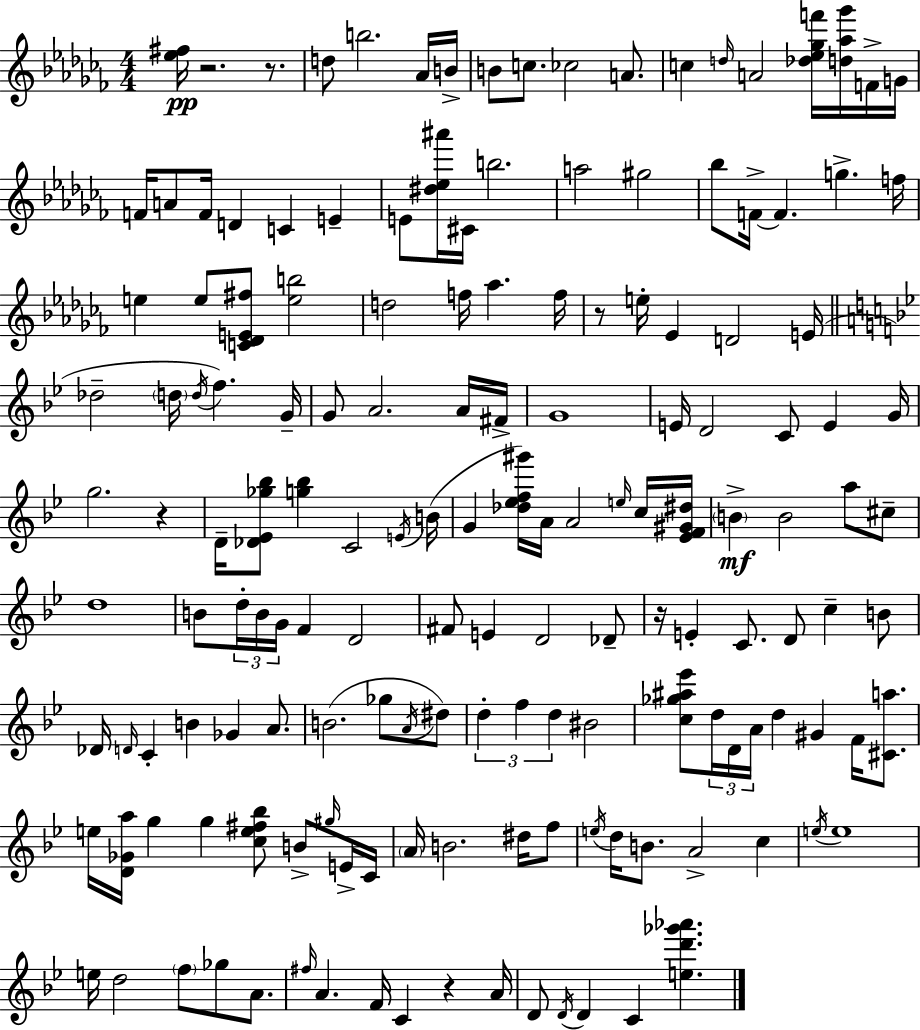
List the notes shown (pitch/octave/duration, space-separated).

[Eb5,F#5]/s R/h. R/e. D5/e B5/h. Ab4/s B4/s B4/e C5/e. Cb5/h A4/e. C5/q {D5/s} A4/h [Db5,Eb5,Gb5,F6]/s [D5,Ab5,Gb6]/s F4/s G4/s F4/s A4/e F4/s D4/q C4/q E4/q E4/e [D#5,Eb5,A#6]/s C#4/s B5/h. A5/h G#5/h Bb5/e F4/s F4/q. G5/q. F5/s E5/q E5/e [C4,Db4,E4,F#5]/e [E5,B5]/h D5/h F5/s Ab5/q. F5/s R/e E5/s Eb4/q D4/h E4/s Db5/h D5/s {D5/s} F5/q. G4/s G4/e A4/h. A4/s F#4/s G4/w E4/s D4/h C4/e E4/q G4/s G5/h. R/q D4/s [Db4,Eb4,Gb5,Bb5]/e [G5,Bb5]/q C4/h {E4/s} B4/s G4/q [Db5,Eb5,F5,G#6]/s A4/s A4/h {E5/s} C5/s [Eb4,F4,G#4,D#5]/s B4/q B4/h A5/e C#5/e D5/w B4/e 3(D5/s B4/s G4/s) F4/q D4/h F#4/e E4/q D4/h Db4/e R/s E4/q C4/e. D4/e C5/q B4/e Db4/s {D4/s} C4/q B4/q Gb4/q A4/e. B4/h. Gb5/e {A4/s} D#5/e 3(D5/q F5/q D5/q) B#4/h [C5,Gb5,A#5,Eb6]/e 3(D5/s D4/s A4/s) D5/q G#4/q F4/s [C#4,A5]/e. E5/s [D4,Gb4,A5]/s G5/q G5/q [C5,E5,F#5,Bb5]/e B4/e {G#5/s} E4/s C4/s A4/s B4/h. D#5/s F5/e {E5/s} D5/s B4/e. A4/h C5/q {E5/s} E5/w E5/s D5/h F5/e Gb5/e A4/e. {F#5/s} A4/q. F4/s C4/q R/q A4/s D4/e {D4/s} D4/q C4/q [E5,D6,Gb6,Ab6]/q.